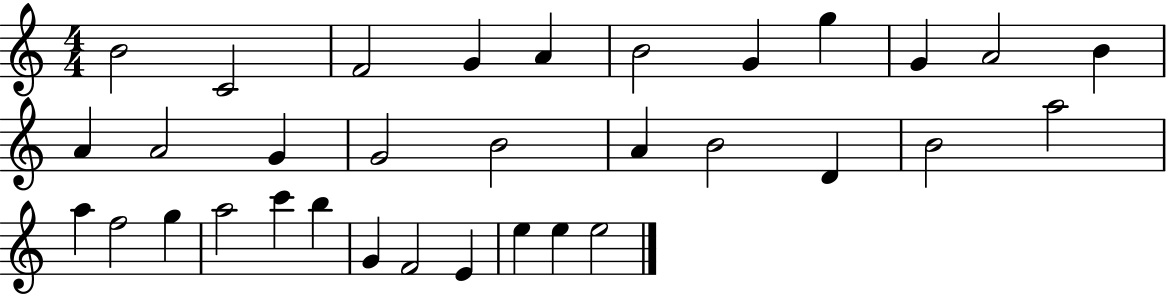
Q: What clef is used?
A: treble